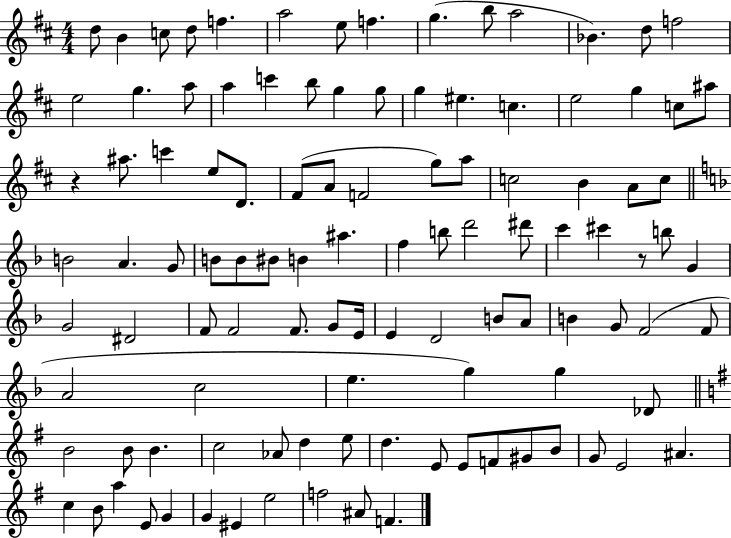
X:1
T:
M:4/4
L:1/8
K:D
d B2 =c d =f3 | a4 e =f3 | (g3 b a4 | _B3) d =f4 |
e4 g3 a | a2 =c'2 b g2 g | g2 ^e3 =c3 | e4 g2 =c ^a |
z2 ^a3/2 =c'2 e D3/2 | (F A =F4 g) a | =c4 B2 A =c ||
K:Dm
=B4 A3 G | =B =B ^B =B2 ^a3 | f2 =b d'4 ^d' | c'2 ^c'2 z =b G2 |
G4 ^D4 | F F4 F3/2 G E/2 | E2 D4 =B A | =B2 G (F4 F |
A4 c4 | e3 g2) g2 _D ||
K:G
B4 B B3 | c4 _A d2 e | d3 E E =F ^G B | G E4 ^A3 |
c2 B a2 E G2 | G2 ^E2 =e4 | =f4 ^A =F3 |]